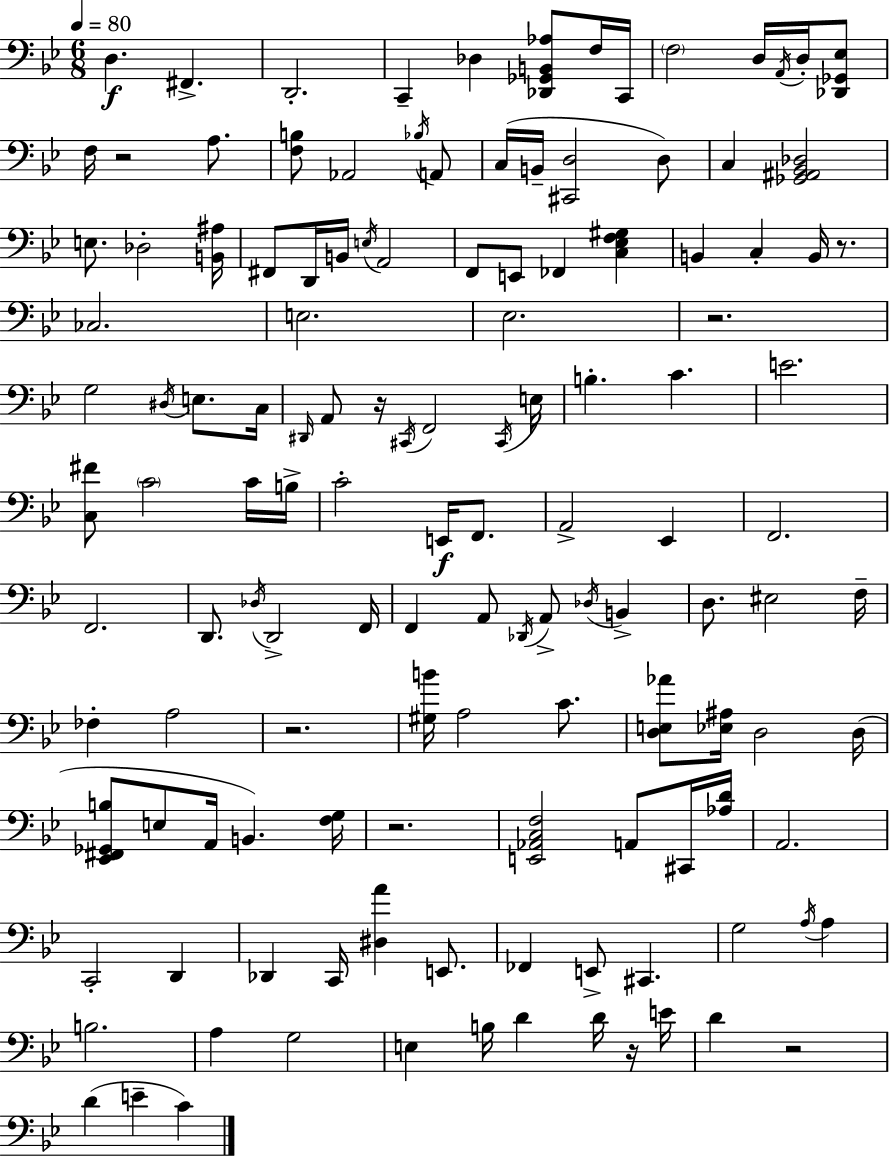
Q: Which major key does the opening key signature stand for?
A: Bb major